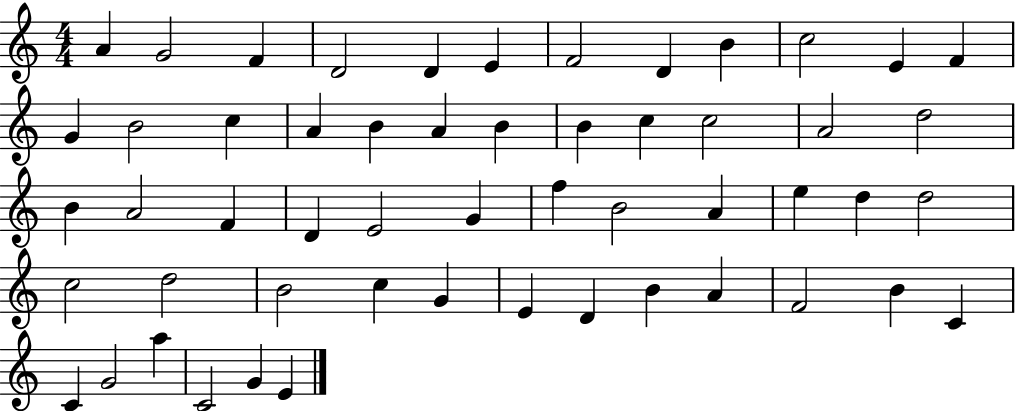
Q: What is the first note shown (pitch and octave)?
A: A4